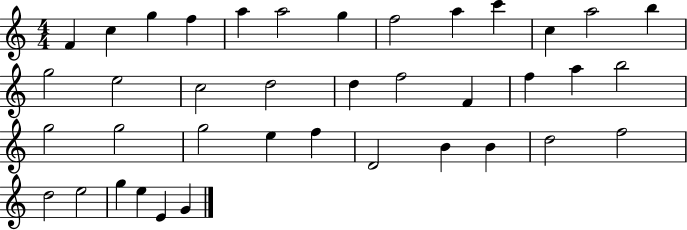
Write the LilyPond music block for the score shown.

{
  \clef treble
  \numericTimeSignature
  \time 4/4
  \key c \major
  f'4 c''4 g''4 f''4 | a''4 a''2 g''4 | f''2 a''4 c'''4 | c''4 a''2 b''4 | \break g''2 e''2 | c''2 d''2 | d''4 f''2 f'4 | f''4 a''4 b''2 | \break g''2 g''2 | g''2 e''4 f''4 | d'2 b'4 b'4 | d''2 f''2 | \break d''2 e''2 | g''4 e''4 e'4 g'4 | \bar "|."
}